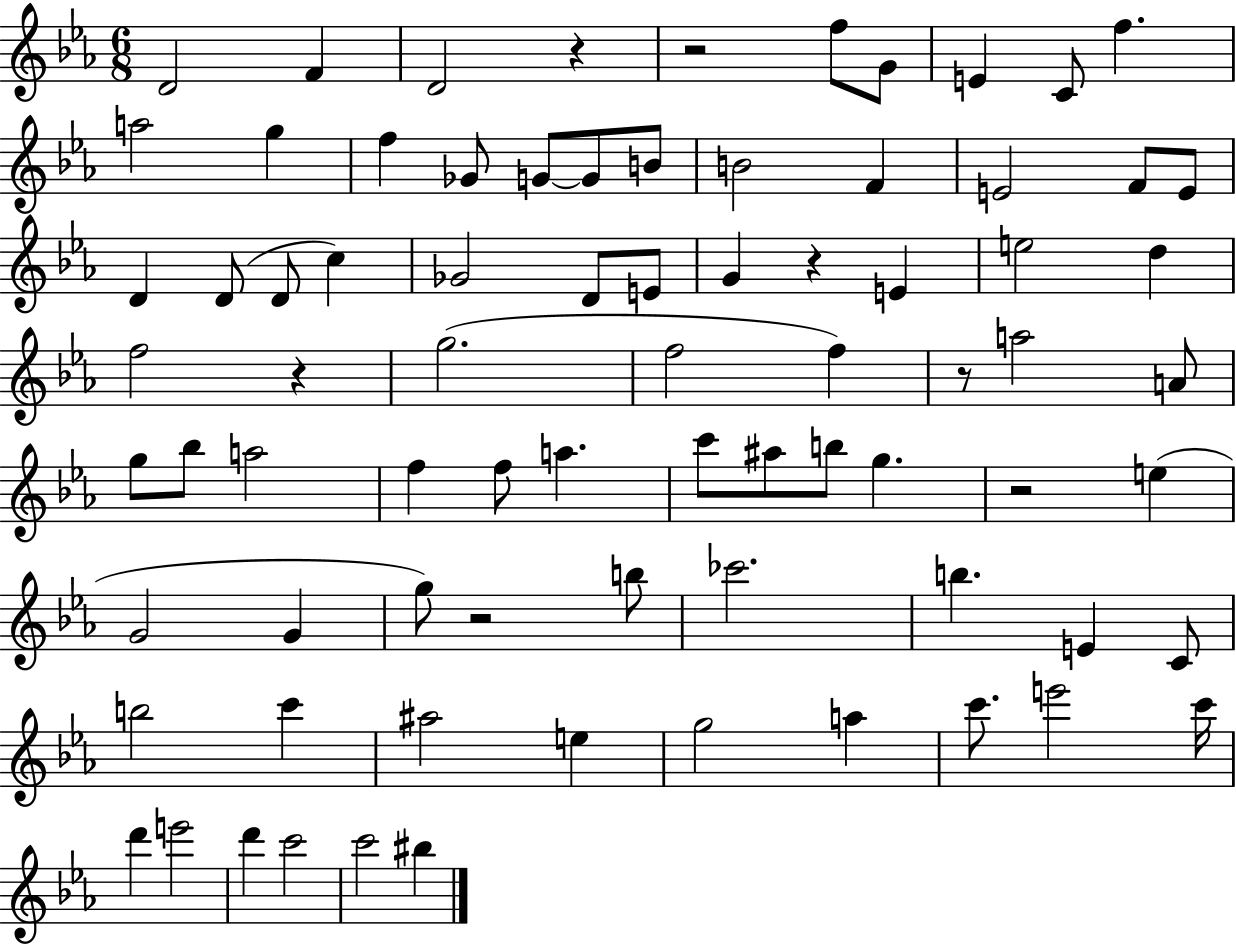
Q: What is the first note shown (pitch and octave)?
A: D4